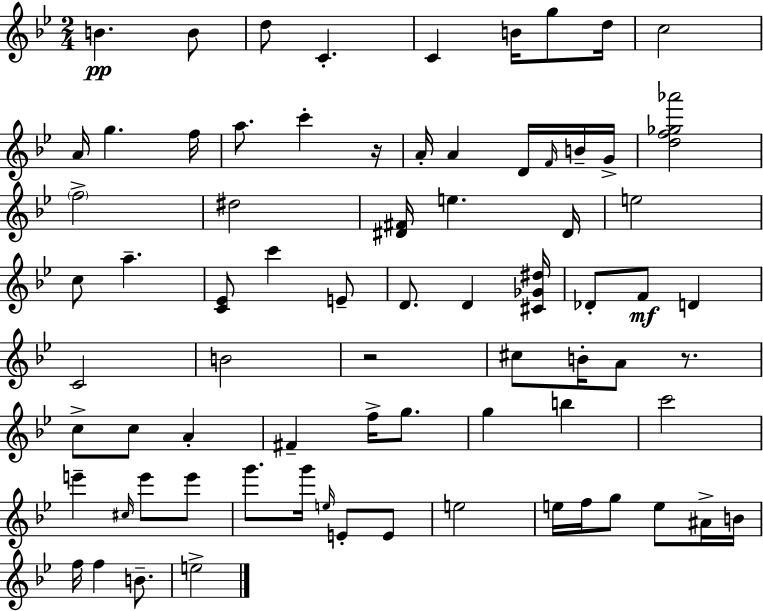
{
  \clef treble
  \numericTimeSignature
  \time 2/4
  \key bes \major
  b'4.\pp b'8 | d''8 c'4.-. | c'4 b'16 g''8 d''16 | c''2 | \break a'16 g''4. f''16 | a''8. c'''4-. r16 | a'16-. a'4 d'16 \grace { f'16 } b'16-- g'16-> | <d'' f'' ges'' aes'''>2 | \break \parenthesize f''2-> | dis''2 | <dis' fis'>16 e''4. dis'16 | e''2 | \break c''8 a''4.-- | <c' ees'>8 c'''4 e'8-- | d'8. d'4 <cis' ges' dis''>16 | des'8-. f'8\mf d'4 | \break c'2 | b'2 | r2 | cis''8 b'16-. a'8 r8. | \break c''8-> c''8 a'4-. | fis'4-- f''16-> g''8. | g''4 b''4 | c'''2 | \break e'''4-- \grace { cis''16 } e'''8 e'''8 | g'''8. g'''16 \grace { e''16 } e'8-. e'8 | e''2 | e''16 f''16 g''8 e''8 ais'16-> b'16 | \break f''16 f''4 b'8.-- | e''2-> | \bar "|."
}